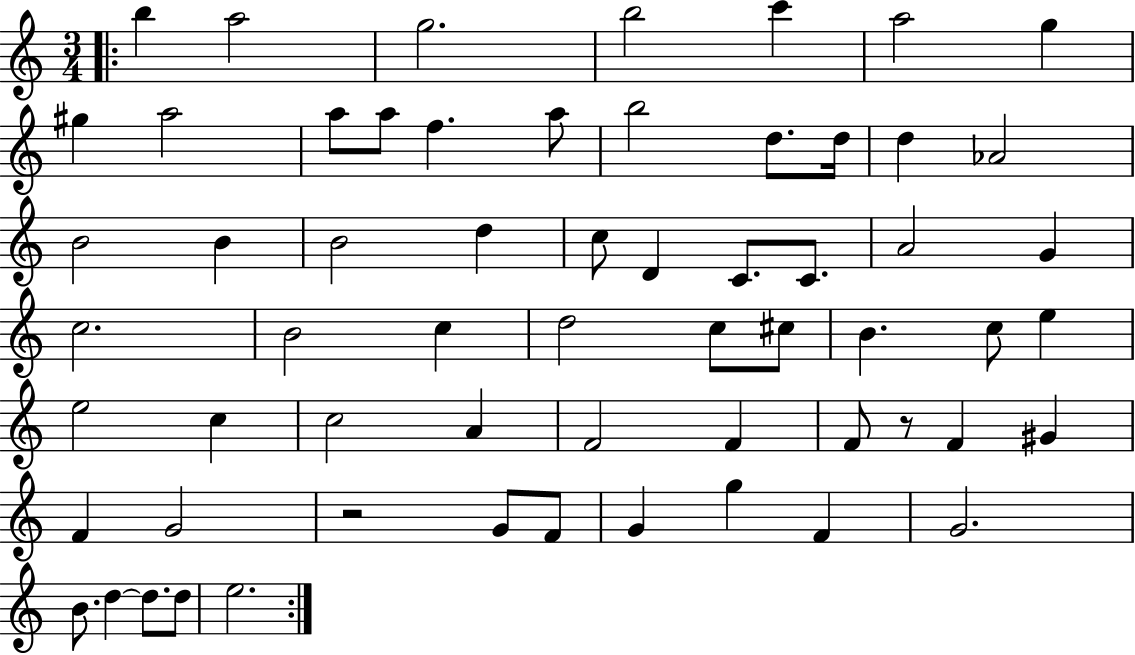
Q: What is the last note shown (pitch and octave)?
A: E5